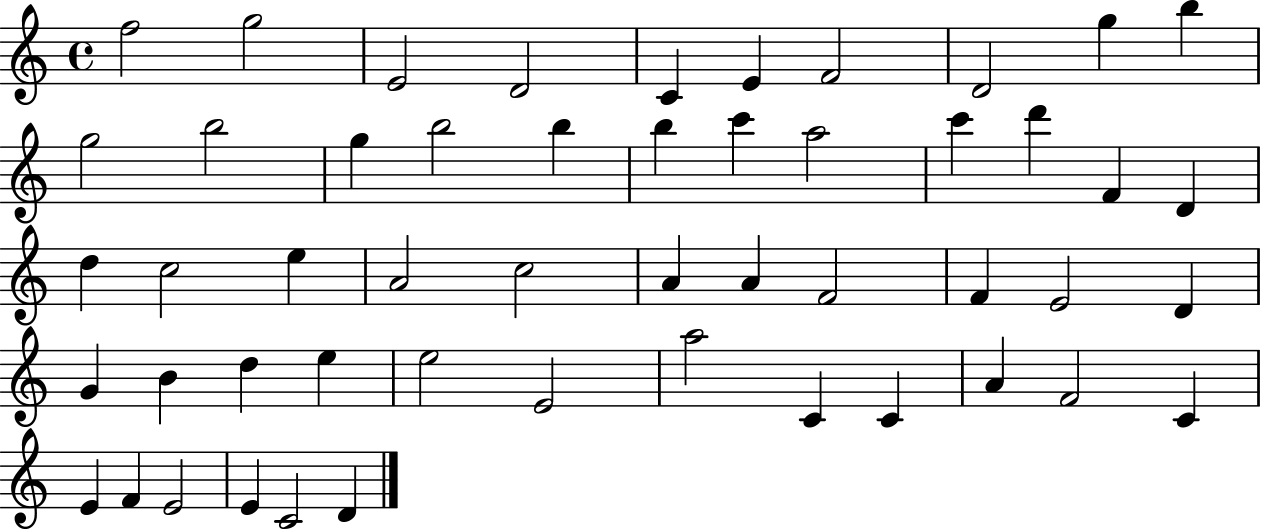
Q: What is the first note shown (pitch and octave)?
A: F5